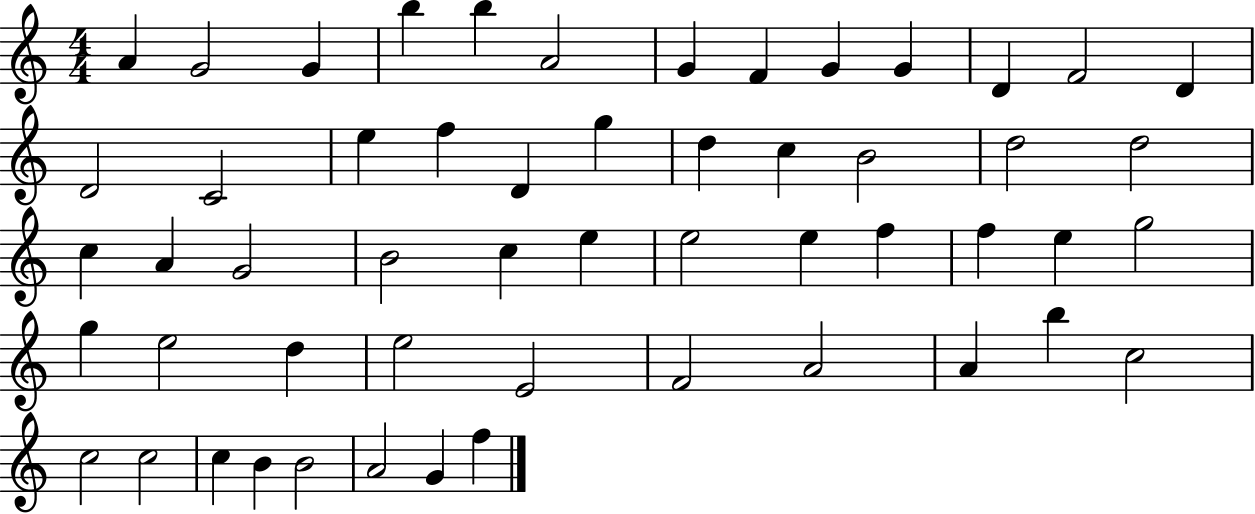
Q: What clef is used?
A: treble